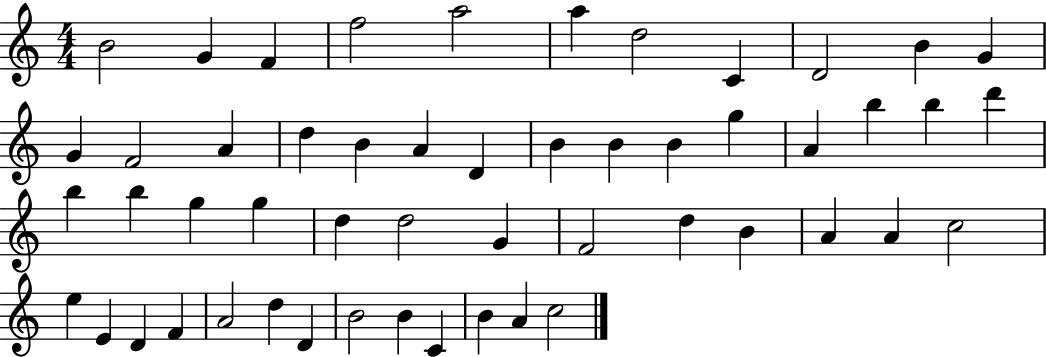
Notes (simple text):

B4/h G4/q F4/q F5/h A5/h A5/q D5/h C4/q D4/h B4/q G4/q G4/q F4/h A4/q D5/q B4/q A4/q D4/q B4/q B4/q B4/q G5/q A4/q B5/q B5/q D6/q B5/q B5/q G5/q G5/q D5/q D5/h G4/q F4/h D5/q B4/q A4/q A4/q C5/h E5/q E4/q D4/q F4/q A4/h D5/q D4/q B4/h B4/q C4/q B4/q A4/q C5/h